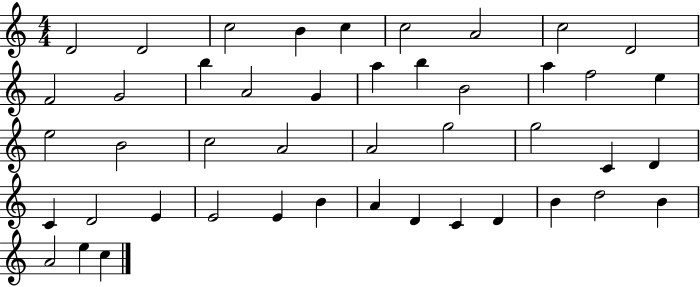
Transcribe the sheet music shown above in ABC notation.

X:1
T:
M:4/4
L:1/8
K:C
D4 D4 | c4 B2 c2 | c4 A4 | c4 D4 |
F4 G4 | b2 A4 G2 | a2 b2 B4 | a2 f4 e2 |
e4 B4 | c4 A4 | A4 g4 | g4 C2 D2 |
C2 D4 E2 | E4 E2 B2 | A2 D2 C2 D2 | B2 d4 B2 |
A4 e2 c2 |]